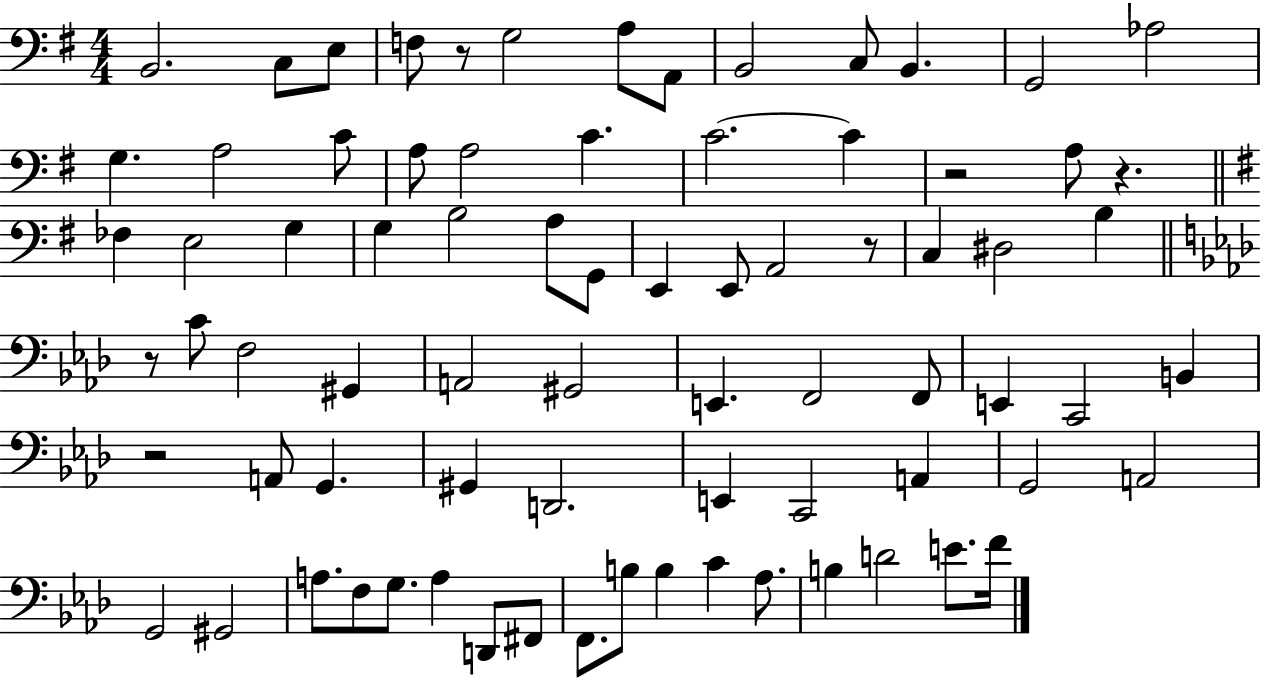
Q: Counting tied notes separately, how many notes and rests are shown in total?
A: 77